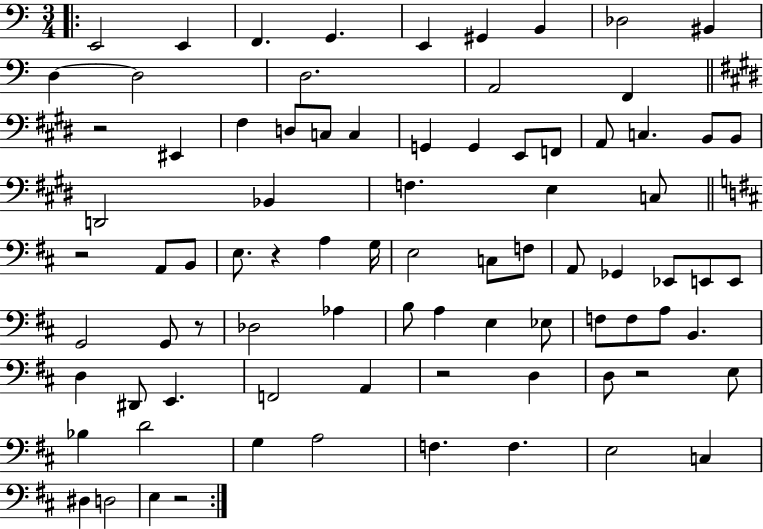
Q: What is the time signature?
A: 3/4